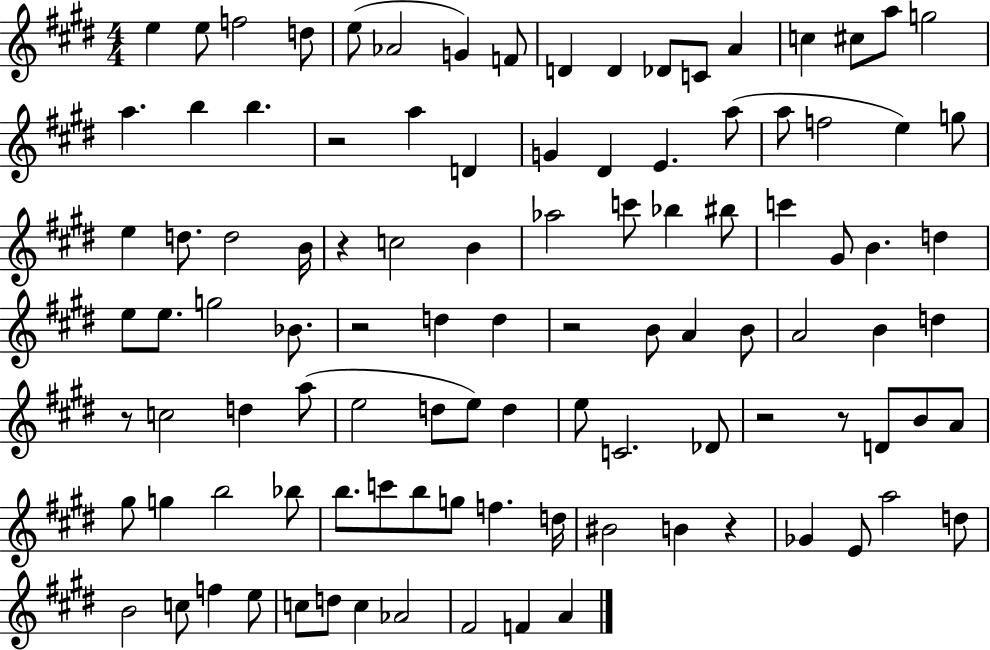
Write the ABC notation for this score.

X:1
T:
M:4/4
L:1/8
K:E
e2 e =f4 =d | (e _A4 =G2) =F | =D2 =D2 _D =C A2 | =c2 ^c a =g4 |
a3 b2 b3 | z4 a2 =D2 | =G2 D2 E3 (a | a =f4 e2) =g |
e2 =d3/2 =d4 B/2 | z2 =c4 B2 | _a4 =c' _b2 ^b | =c'2 G B3 =d2 |
e e3/2 =g4 _B3/2 | z4 =d2 =d2 | z4 B A2 B | A4 B2 =d2 |
z =c4 =d2 (a | e4 =d e) =d2 | e =C6 _D | z4 z =D B A |
g =g2 b4 _b | b3/2 =c' b =g =f3 =d/2 | ^B4 =B2 z2 | _G2 E a4 =d |
B4 =c =f2 e | =c =d =c2 _A4 | F4 =F2 A2 |]